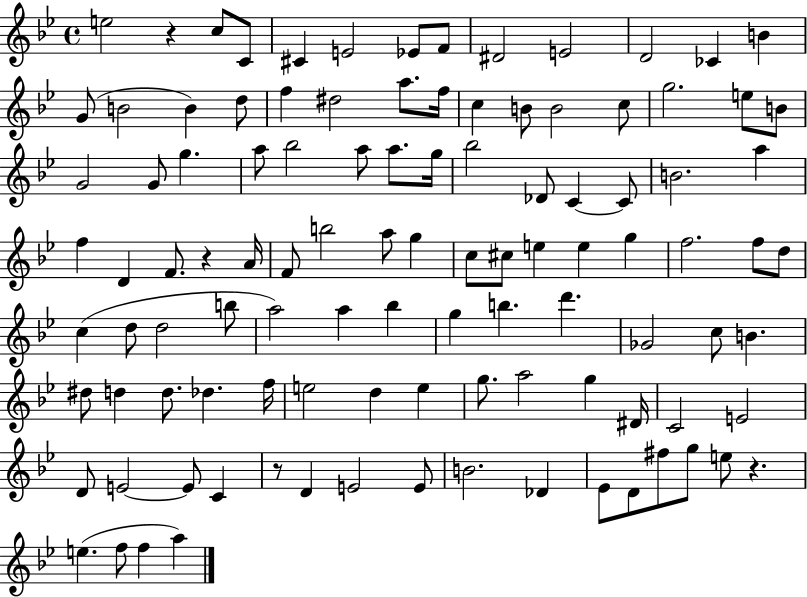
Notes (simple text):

E5/h R/q C5/e C4/e C#4/q E4/h Eb4/e F4/e D#4/h E4/h D4/h Cb4/q B4/q G4/e B4/h B4/q D5/e F5/q D#5/h A5/e. F5/s C5/q B4/e B4/h C5/e G5/h. E5/e B4/e G4/h G4/e G5/q. A5/e Bb5/h A5/e A5/e. G5/s Bb5/h Db4/e C4/q C4/e B4/h. A5/q F5/q D4/q F4/e. R/q A4/s F4/e B5/h A5/e G5/q C5/e C#5/e E5/q E5/q G5/q F5/h. F5/e D5/e C5/q D5/e D5/h B5/e A5/h A5/q Bb5/q G5/q B5/q. D6/q. Gb4/h C5/e B4/q. D#5/e D5/q D5/e. Db5/q. F5/s E5/h D5/q E5/q G5/e. A5/h G5/q D#4/s C4/h E4/h D4/e E4/h E4/e C4/q R/e D4/q E4/h E4/e B4/h. Db4/q Eb4/e D4/e F#5/e G5/e E5/e R/q. E5/q. F5/e F5/q A5/q